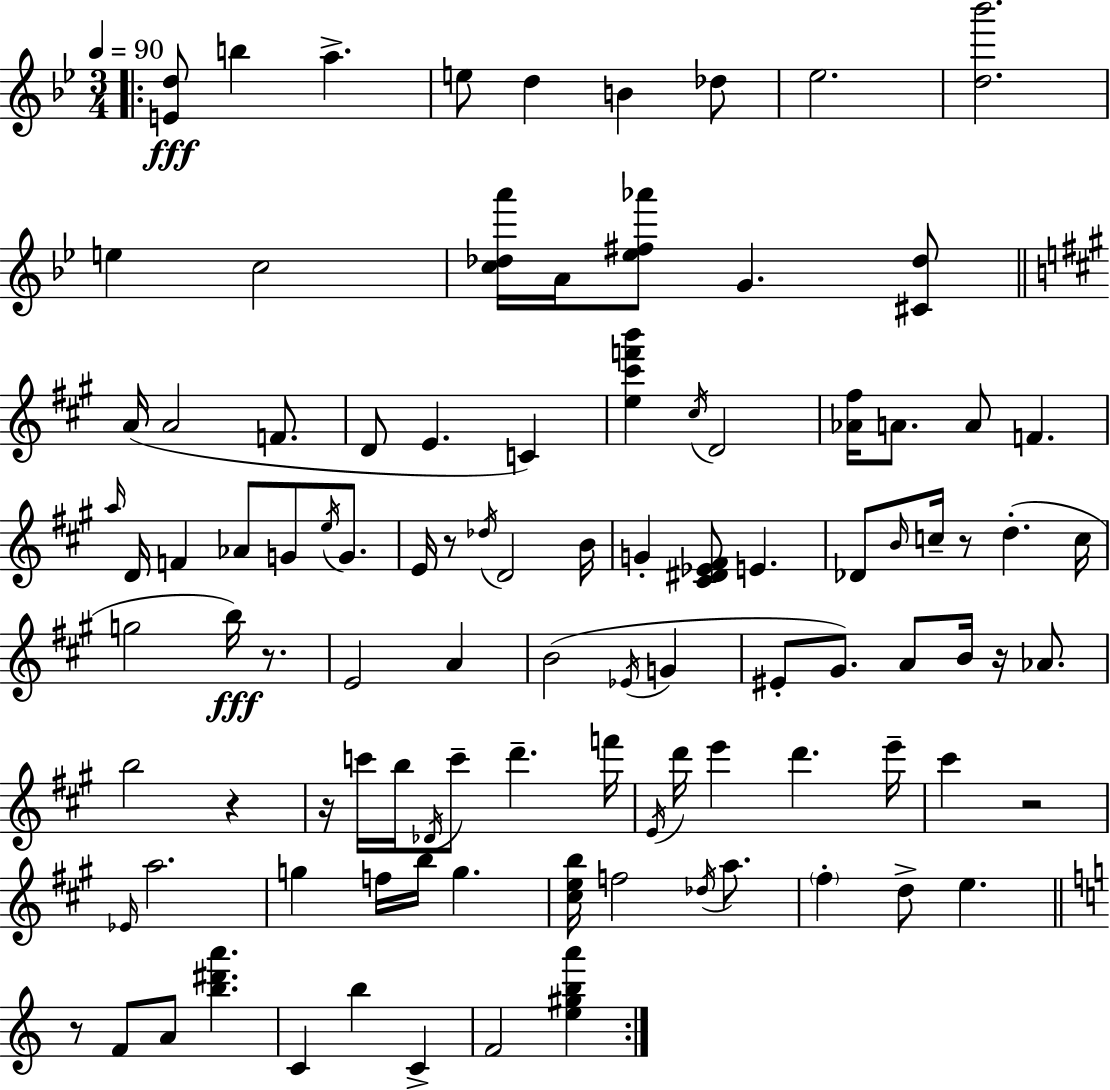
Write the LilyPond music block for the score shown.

{
  \clef treble
  \numericTimeSignature
  \time 3/4
  \key bes \major
  \tempo 4 = 90
  \repeat volta 2 { \bar ".|:" <e' d''>8\fff b''4 a''4.-> | e''8 d''4 b'4 des''8 | ees''2. | <d'' bes'''>2. | \break e''4 c''2 | <c'' des'' a'''>16 a'16 <ees'' fis'' aes'''>8 g'4. <cis' des''>8 | \bar "||" \break \key a \major a'16( a'2 f'8. | d'8 e'4. c'4) | <e'' cis''' f''' b'''>4 \acciaccatura { cis''16 } d'2 | <aes' fis''>16 a'8. a'8 f'4. | \break \grace { a''16 } d'16 f'4 aes'8 g'8 \acciaccatura { e''16 } g'8. | e'16 r8 \acciaccatura { des''16 } d'2 b'16 | g'4-. <cis' dis' ees' fis'>8 e'4. | des'8 \grace { b'16 } c''16-- r8 d''4.-.( c''16 | \break g''2 b''16\fff) r8. | e'2 a'4 | b'2( \acciaccatura { ees'16 } g'4 | eis'8-. gis'8.) a'8 b'16 r16 aes'8. | \break b''2 r4 | r16 c'''16 b''16 \acciaccatura { des'16 } c'''8-- d'''4.-- f'''16 | \acciaccatura { e'16 } d'''16 e'''4 d'''4. e'''16-- | cis'''4 r2 | \break \grace { ees'16 } a''2. | g''4 f''16 b''16 g''4. | <cis'' e'' b''>16 f''2 \acciaccatura { des''16 } a''8. | \parenthesize fis''4-. d''8-> e''4. | \break \bar "||" \break \key a \minor r8 f'8 a'8 <b'' dis''' a'''>4. | c'4 b''4 c'4-> | f'2 <e'' gis'' b'' a'''>4 | }
}